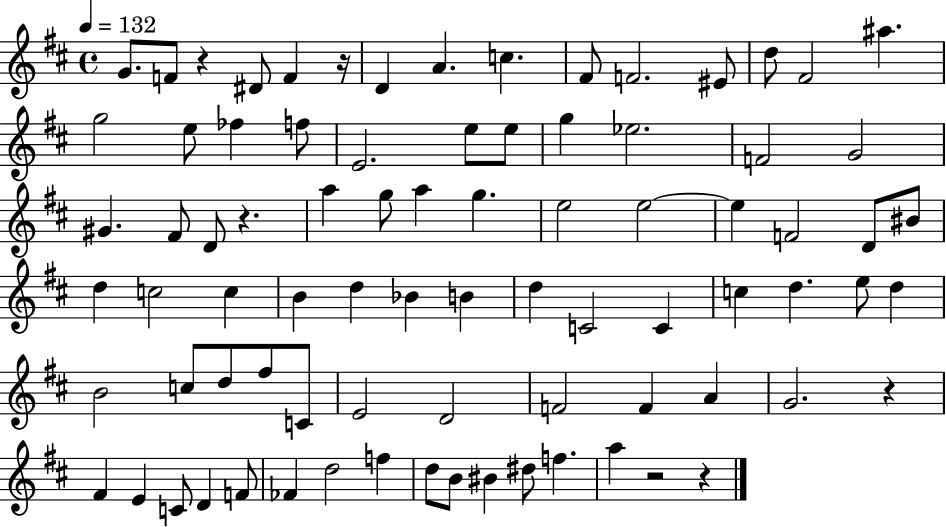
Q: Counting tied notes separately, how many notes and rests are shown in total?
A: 82